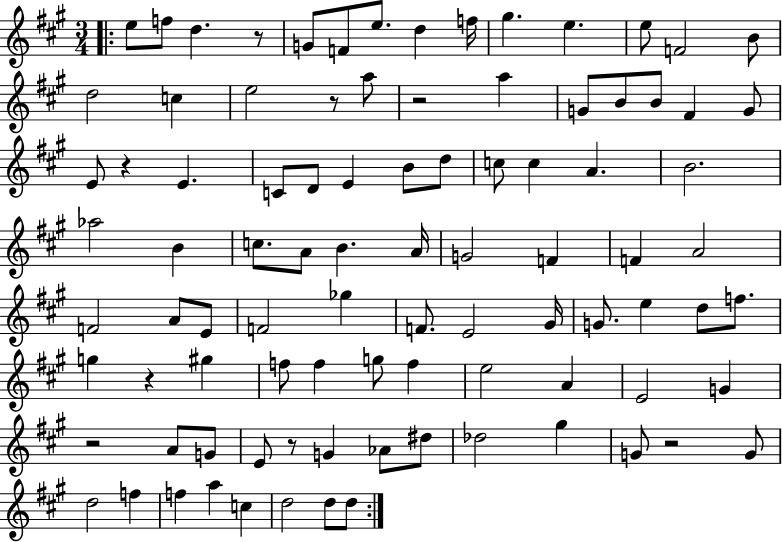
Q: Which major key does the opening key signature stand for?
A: A major